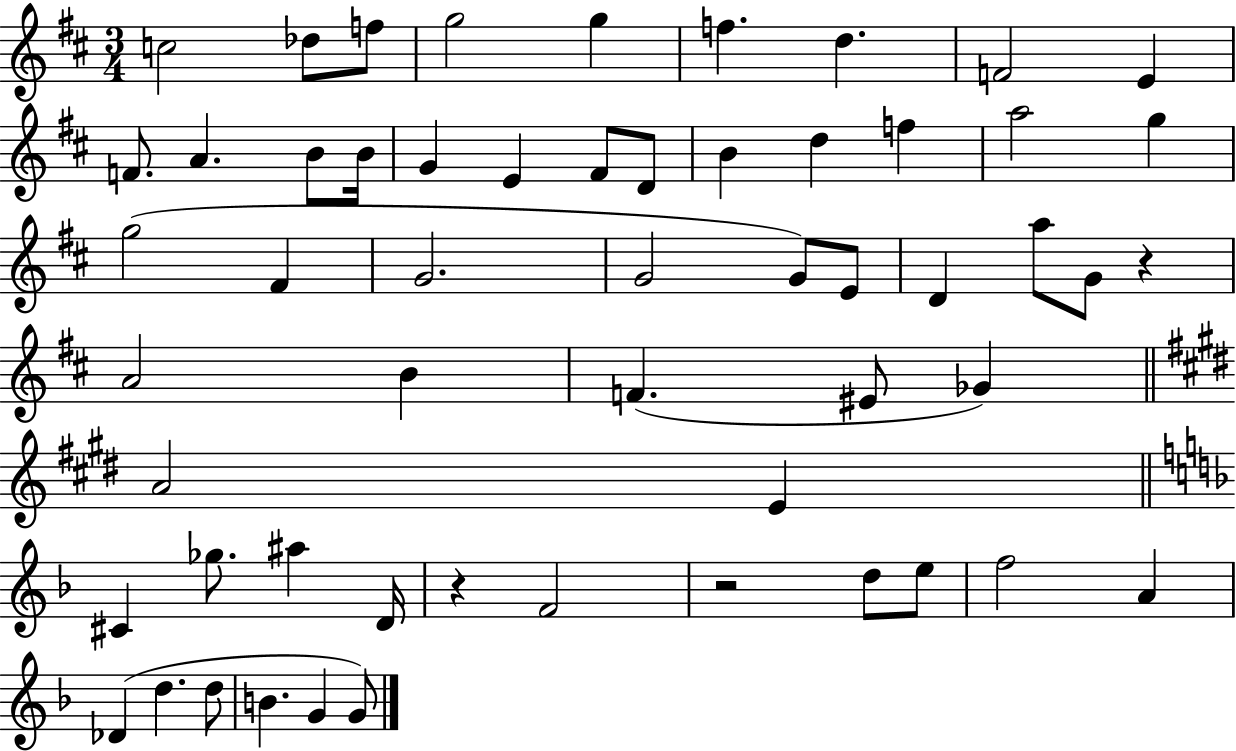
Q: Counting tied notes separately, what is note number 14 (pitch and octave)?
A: G4